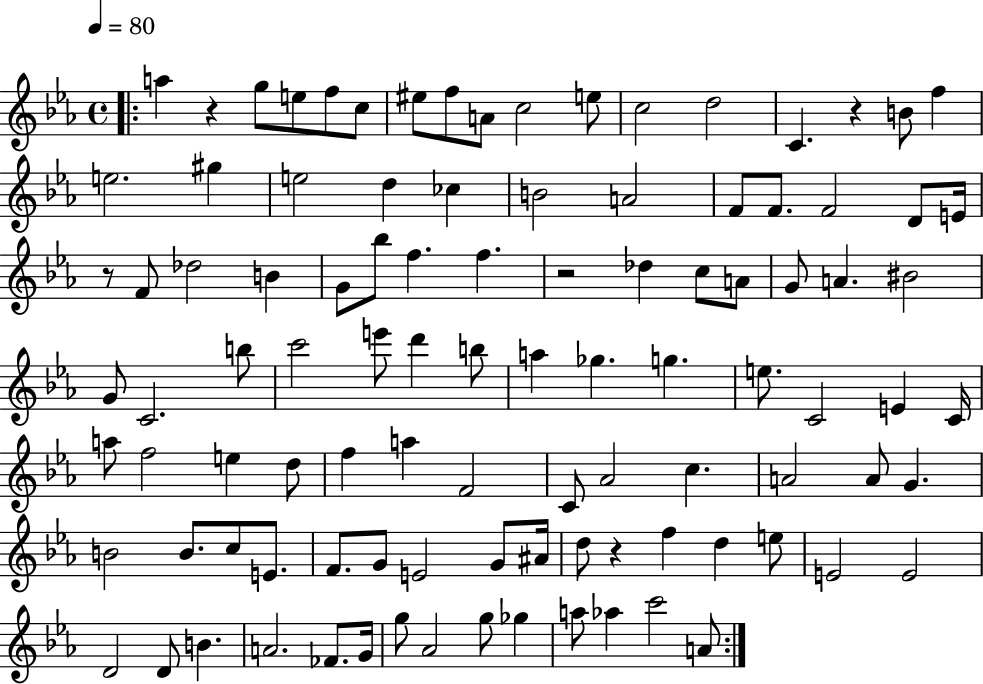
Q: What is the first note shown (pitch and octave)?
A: A5